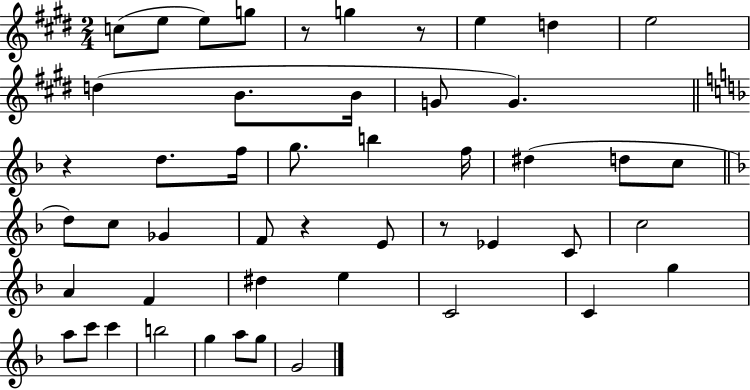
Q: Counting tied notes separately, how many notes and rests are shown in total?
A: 49